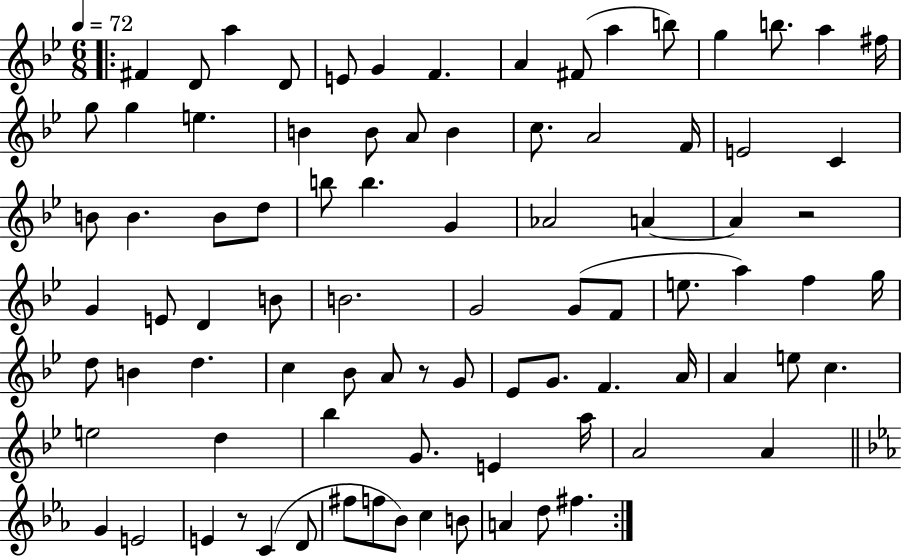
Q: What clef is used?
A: treble